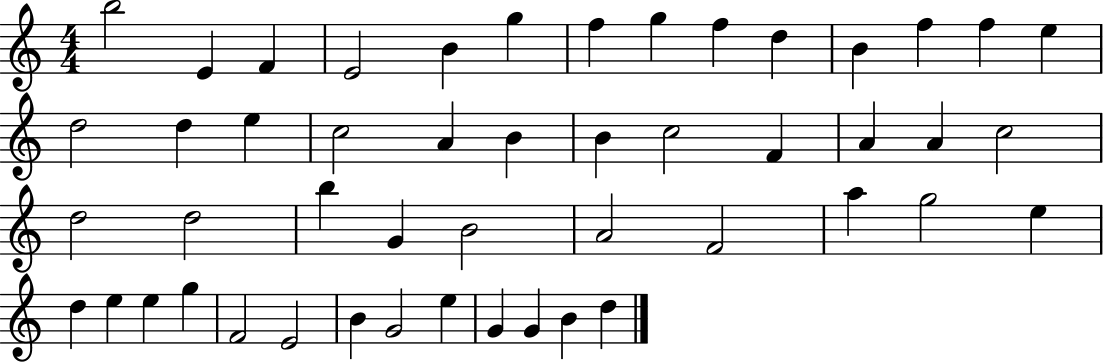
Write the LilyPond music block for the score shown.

{
  \clef treble
  \numericTimeSignature
  \time 4/4
  \key c \major
  b''2 e'4 f'4 | e'2 b'4 g''4 | f''4 g''4 f''4 d''4 | b'4 f''4 f''4 e''4 | \break d''2 d''4 e''4 | c''2 a'4 b'4 | b'4 c''2 f'4 | a'4 a'4 c''2 | \break d''2 d''2 | b''4 g'4 b'2 | a'2 f'2 | a''4 g''2 e''4 | \break d''4 e''4 e''4 g''4 | f'2 e'2 | b'4 g'2 e''4 | g'4 g'4 b'4 d''4 | \break \bar "|."
}